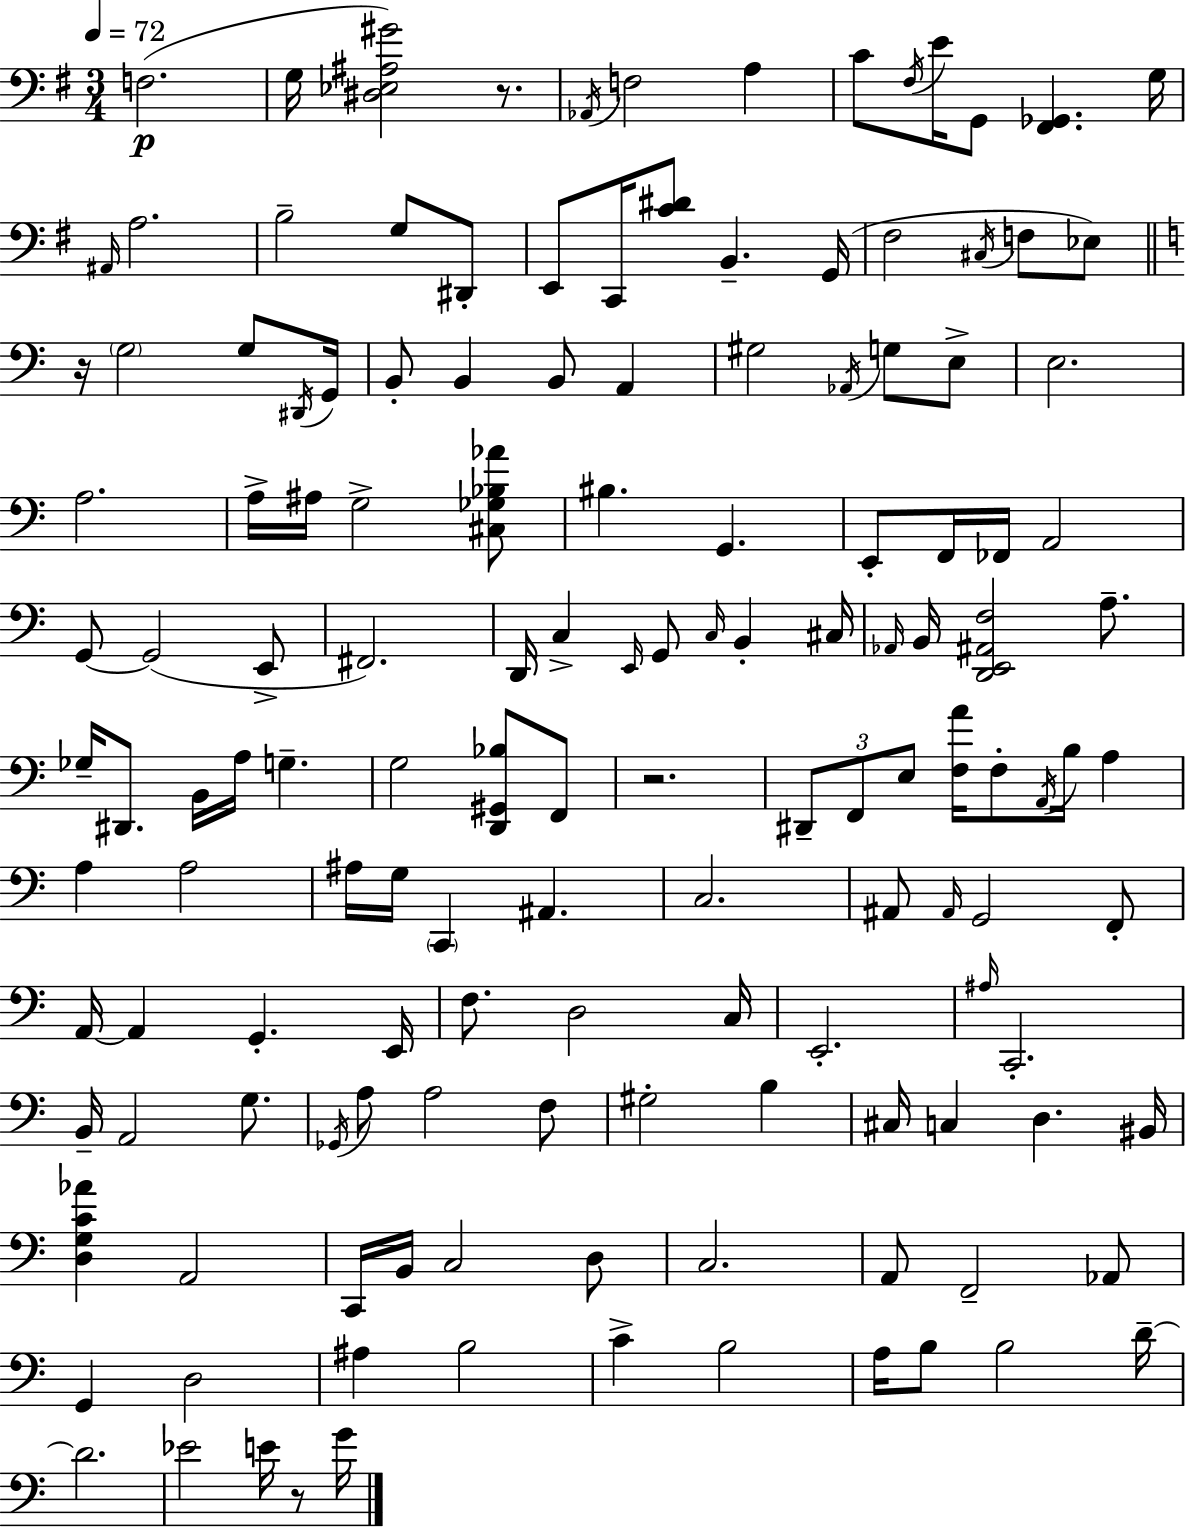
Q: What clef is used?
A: bass